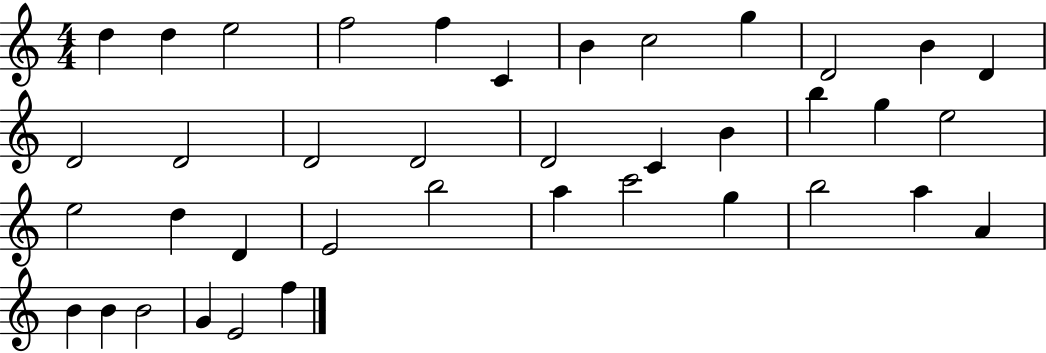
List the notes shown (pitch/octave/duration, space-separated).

D5/q D5/q E5/h F5/h F5/q C4/q B4/q C5/h G5/q D4/h B4/q D4/q D4/h D4/h D4/h D4/h D4/h C4/q B4/q B5/q G5/q E5/h E5/h D5/q D4/q E4/h B5/h A5/q C6/h G5/q B5/h A5/q A4/q B4/q B4/q B4/h G4/q E4/h F5/q